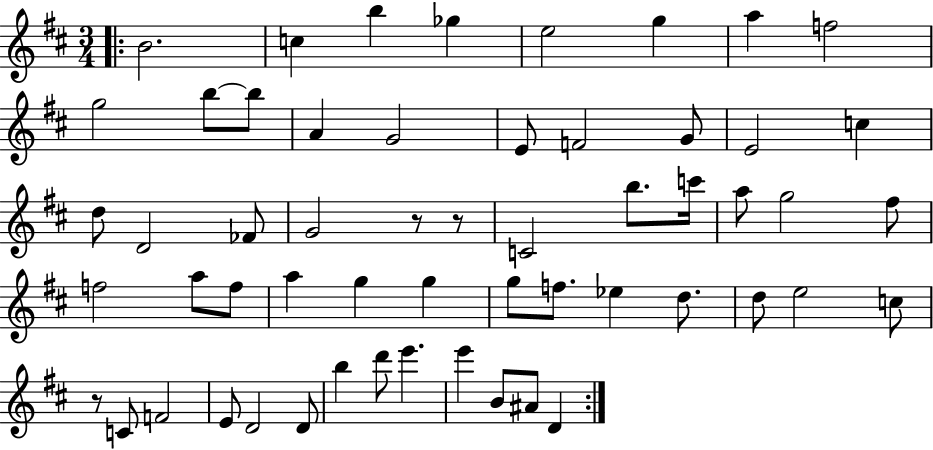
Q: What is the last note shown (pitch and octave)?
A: D4